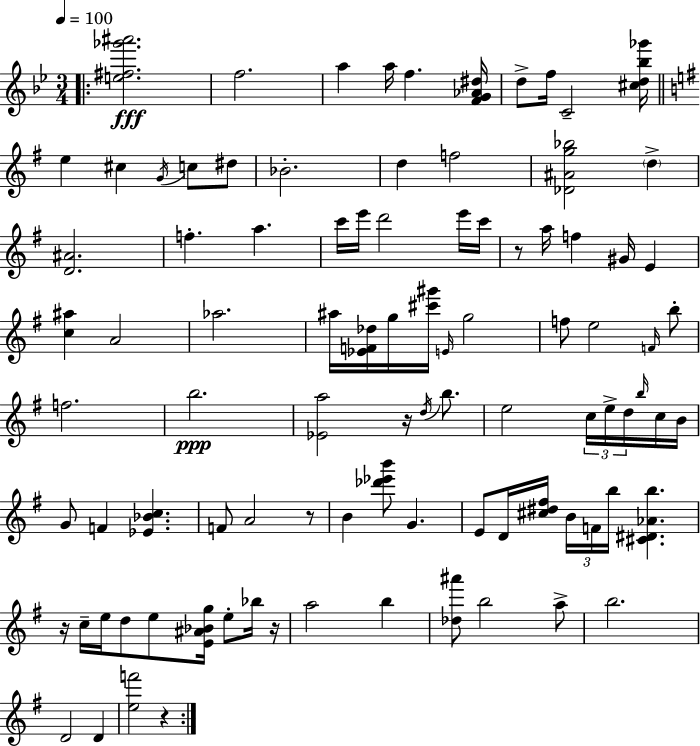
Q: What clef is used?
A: treble